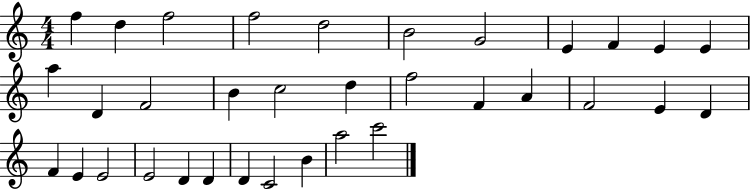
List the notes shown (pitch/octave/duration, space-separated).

F5/q D5/q F5/h F5/h D5/h B4/h G4/h E4/q F4/q E4/q E4/q A5/q D4/q F4/h B4/q C5/h D5/q F5/h F4/q A4/q F4/h E4/q D4/q F4/q E4/q E4/h E4/h D4/q D4/q D4/q C4/h B4/q A5/h C6/h